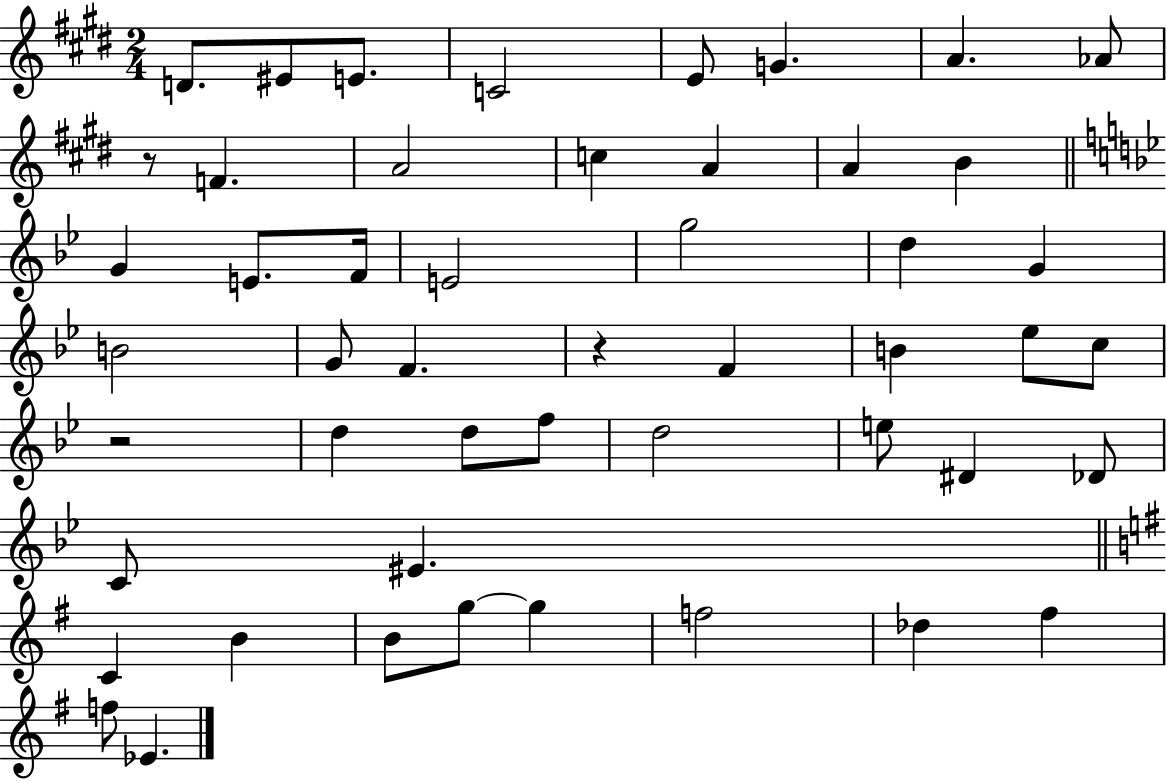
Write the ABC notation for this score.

X:1
T:
M:2/4
L:1/8
K:E
=D3/2 ^E =E3/2 | =C4 | E =G3 | A3 _A |
z =F3 | A4 | =c2 A2 | A2 B2 ||
K:Bb
G2 =E3/2 F/2 | =E4 | g4 | d2 G2 |
=B4 | G F3 | z2 F2 | =B2 e c |
z4 | d2 d f | d4 | =e ^D2 _D |
C ^E3 ||
K:Em
C2 B2 | B g- g2 | =f4 | _d2 f2 |
=f _E3 |]